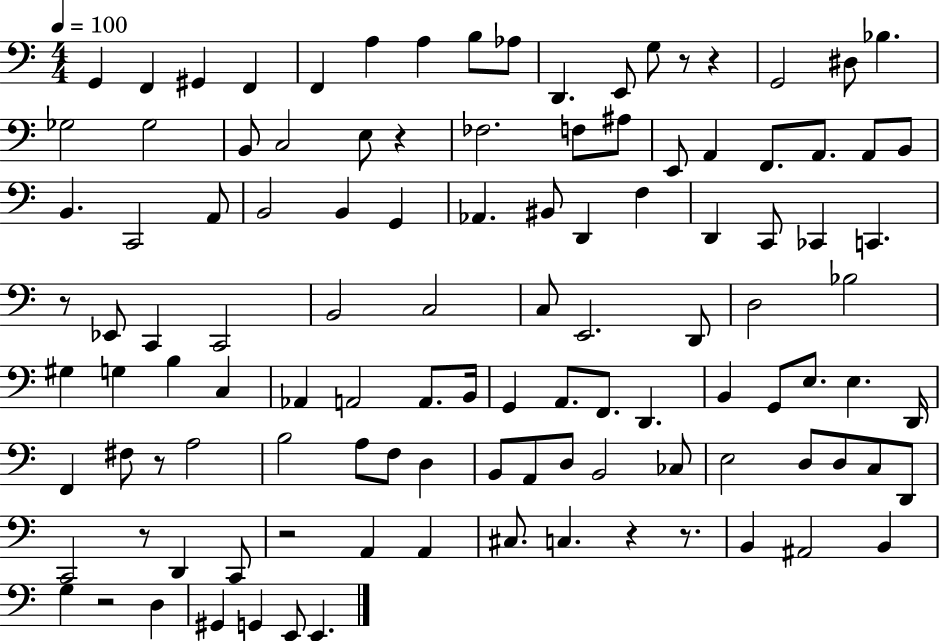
{
  \clef bass
  \numericTimeSignature
  \time 4/4
  \key c \major
  \tempo 4 = 100
  g,4 f,4 gis,4 f,4 | f,4 a4 a4 b8 aes8 | d,4. e,8 g8 r8 r4 | g,2 dis8 bes4. | \break ges2 ges2 | b,8 c2 e8 r4 | fes2. f8 ais8 | e,8 a,4 f,8. a,8. a,8 b,8 | \break b,4. c,2 a,8 | b,2 b,4 g,4 | aes,4. bis,8 d,4 f4 | d,4 c,8 ces,4 c,4. | \break r8 ees,8 c,4 c,2 | b,2 c2 | c8 e,2. d,8 | d2 bes2 | \break gis4 g4 b4 c4 | aes,4 a,2 a,8. b,16 | g,4 a,8. f,8. d,4. | b,4 g,8 e8. e4. d,16 | \break f,4 fis8 r8 a2 | b2 a8 f8 d4 | b,8 a,8 d8 b,2 ces8 | e2 d8 d8 c8 d,8 | \break c,2 r8 d,4 c,8 | r2 a,4 a,4 | cis8. c4. r4 r8. | b,4 ais,2 b,4 | \break g4 r2 d4 | gis,4 g,4 e,8 e,4. | \bar "|."
}